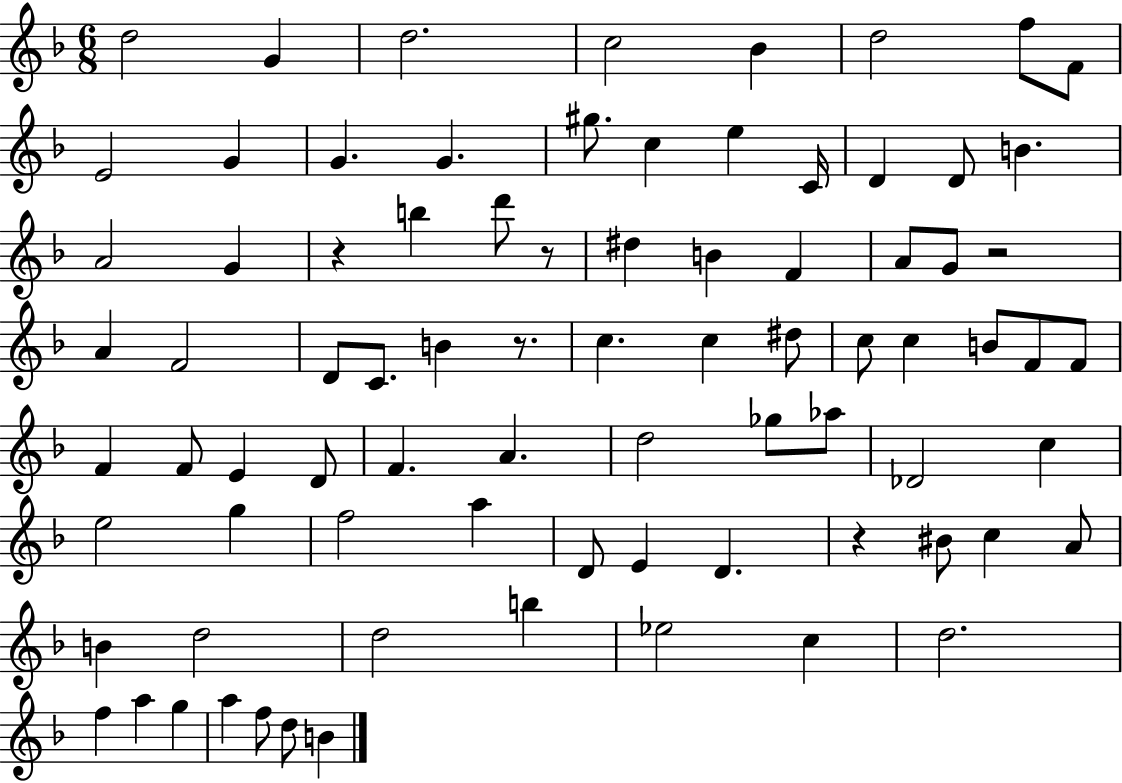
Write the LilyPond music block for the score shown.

{
  \clef treble
  \numericTimeSignature
  \time 6/8
  \key f \major
  d''2 g'4 | d''2. | c''2 bes'4 | d''2 f''8 f'8 | \break e'2 g'4 | g'4. g'4. | gis''8. c''4 e''4 c'16 | d'4 d'8 b'4. | \break a'2 g'4 | r4 b''4 d'''8 r8 | dis''4 b'4 f'4 | a'8 g'8 r2 | \break a'4 f'2 | d'8 c'8. b'4 r8. | c''4. c''4 dis''8 | c''8 c''4 b'8 f'8 f'8 | \break f'4 f'8 e'4 d'8 | f'4. a'4. | d''2 ges''8 aes''8 | des'2 c''4 | \break e''2 g''4 | f''2 a''4 | d'8 e'4 d'4. | r4 bis'8 c''4 a'8 | \break b'4 d''2 | d''2 b''4 | ees''2 c''4 | d''2. | \break f''4 a''4 g''4 | a''4 f''8 d''8 b'4 | \bar "|."
}